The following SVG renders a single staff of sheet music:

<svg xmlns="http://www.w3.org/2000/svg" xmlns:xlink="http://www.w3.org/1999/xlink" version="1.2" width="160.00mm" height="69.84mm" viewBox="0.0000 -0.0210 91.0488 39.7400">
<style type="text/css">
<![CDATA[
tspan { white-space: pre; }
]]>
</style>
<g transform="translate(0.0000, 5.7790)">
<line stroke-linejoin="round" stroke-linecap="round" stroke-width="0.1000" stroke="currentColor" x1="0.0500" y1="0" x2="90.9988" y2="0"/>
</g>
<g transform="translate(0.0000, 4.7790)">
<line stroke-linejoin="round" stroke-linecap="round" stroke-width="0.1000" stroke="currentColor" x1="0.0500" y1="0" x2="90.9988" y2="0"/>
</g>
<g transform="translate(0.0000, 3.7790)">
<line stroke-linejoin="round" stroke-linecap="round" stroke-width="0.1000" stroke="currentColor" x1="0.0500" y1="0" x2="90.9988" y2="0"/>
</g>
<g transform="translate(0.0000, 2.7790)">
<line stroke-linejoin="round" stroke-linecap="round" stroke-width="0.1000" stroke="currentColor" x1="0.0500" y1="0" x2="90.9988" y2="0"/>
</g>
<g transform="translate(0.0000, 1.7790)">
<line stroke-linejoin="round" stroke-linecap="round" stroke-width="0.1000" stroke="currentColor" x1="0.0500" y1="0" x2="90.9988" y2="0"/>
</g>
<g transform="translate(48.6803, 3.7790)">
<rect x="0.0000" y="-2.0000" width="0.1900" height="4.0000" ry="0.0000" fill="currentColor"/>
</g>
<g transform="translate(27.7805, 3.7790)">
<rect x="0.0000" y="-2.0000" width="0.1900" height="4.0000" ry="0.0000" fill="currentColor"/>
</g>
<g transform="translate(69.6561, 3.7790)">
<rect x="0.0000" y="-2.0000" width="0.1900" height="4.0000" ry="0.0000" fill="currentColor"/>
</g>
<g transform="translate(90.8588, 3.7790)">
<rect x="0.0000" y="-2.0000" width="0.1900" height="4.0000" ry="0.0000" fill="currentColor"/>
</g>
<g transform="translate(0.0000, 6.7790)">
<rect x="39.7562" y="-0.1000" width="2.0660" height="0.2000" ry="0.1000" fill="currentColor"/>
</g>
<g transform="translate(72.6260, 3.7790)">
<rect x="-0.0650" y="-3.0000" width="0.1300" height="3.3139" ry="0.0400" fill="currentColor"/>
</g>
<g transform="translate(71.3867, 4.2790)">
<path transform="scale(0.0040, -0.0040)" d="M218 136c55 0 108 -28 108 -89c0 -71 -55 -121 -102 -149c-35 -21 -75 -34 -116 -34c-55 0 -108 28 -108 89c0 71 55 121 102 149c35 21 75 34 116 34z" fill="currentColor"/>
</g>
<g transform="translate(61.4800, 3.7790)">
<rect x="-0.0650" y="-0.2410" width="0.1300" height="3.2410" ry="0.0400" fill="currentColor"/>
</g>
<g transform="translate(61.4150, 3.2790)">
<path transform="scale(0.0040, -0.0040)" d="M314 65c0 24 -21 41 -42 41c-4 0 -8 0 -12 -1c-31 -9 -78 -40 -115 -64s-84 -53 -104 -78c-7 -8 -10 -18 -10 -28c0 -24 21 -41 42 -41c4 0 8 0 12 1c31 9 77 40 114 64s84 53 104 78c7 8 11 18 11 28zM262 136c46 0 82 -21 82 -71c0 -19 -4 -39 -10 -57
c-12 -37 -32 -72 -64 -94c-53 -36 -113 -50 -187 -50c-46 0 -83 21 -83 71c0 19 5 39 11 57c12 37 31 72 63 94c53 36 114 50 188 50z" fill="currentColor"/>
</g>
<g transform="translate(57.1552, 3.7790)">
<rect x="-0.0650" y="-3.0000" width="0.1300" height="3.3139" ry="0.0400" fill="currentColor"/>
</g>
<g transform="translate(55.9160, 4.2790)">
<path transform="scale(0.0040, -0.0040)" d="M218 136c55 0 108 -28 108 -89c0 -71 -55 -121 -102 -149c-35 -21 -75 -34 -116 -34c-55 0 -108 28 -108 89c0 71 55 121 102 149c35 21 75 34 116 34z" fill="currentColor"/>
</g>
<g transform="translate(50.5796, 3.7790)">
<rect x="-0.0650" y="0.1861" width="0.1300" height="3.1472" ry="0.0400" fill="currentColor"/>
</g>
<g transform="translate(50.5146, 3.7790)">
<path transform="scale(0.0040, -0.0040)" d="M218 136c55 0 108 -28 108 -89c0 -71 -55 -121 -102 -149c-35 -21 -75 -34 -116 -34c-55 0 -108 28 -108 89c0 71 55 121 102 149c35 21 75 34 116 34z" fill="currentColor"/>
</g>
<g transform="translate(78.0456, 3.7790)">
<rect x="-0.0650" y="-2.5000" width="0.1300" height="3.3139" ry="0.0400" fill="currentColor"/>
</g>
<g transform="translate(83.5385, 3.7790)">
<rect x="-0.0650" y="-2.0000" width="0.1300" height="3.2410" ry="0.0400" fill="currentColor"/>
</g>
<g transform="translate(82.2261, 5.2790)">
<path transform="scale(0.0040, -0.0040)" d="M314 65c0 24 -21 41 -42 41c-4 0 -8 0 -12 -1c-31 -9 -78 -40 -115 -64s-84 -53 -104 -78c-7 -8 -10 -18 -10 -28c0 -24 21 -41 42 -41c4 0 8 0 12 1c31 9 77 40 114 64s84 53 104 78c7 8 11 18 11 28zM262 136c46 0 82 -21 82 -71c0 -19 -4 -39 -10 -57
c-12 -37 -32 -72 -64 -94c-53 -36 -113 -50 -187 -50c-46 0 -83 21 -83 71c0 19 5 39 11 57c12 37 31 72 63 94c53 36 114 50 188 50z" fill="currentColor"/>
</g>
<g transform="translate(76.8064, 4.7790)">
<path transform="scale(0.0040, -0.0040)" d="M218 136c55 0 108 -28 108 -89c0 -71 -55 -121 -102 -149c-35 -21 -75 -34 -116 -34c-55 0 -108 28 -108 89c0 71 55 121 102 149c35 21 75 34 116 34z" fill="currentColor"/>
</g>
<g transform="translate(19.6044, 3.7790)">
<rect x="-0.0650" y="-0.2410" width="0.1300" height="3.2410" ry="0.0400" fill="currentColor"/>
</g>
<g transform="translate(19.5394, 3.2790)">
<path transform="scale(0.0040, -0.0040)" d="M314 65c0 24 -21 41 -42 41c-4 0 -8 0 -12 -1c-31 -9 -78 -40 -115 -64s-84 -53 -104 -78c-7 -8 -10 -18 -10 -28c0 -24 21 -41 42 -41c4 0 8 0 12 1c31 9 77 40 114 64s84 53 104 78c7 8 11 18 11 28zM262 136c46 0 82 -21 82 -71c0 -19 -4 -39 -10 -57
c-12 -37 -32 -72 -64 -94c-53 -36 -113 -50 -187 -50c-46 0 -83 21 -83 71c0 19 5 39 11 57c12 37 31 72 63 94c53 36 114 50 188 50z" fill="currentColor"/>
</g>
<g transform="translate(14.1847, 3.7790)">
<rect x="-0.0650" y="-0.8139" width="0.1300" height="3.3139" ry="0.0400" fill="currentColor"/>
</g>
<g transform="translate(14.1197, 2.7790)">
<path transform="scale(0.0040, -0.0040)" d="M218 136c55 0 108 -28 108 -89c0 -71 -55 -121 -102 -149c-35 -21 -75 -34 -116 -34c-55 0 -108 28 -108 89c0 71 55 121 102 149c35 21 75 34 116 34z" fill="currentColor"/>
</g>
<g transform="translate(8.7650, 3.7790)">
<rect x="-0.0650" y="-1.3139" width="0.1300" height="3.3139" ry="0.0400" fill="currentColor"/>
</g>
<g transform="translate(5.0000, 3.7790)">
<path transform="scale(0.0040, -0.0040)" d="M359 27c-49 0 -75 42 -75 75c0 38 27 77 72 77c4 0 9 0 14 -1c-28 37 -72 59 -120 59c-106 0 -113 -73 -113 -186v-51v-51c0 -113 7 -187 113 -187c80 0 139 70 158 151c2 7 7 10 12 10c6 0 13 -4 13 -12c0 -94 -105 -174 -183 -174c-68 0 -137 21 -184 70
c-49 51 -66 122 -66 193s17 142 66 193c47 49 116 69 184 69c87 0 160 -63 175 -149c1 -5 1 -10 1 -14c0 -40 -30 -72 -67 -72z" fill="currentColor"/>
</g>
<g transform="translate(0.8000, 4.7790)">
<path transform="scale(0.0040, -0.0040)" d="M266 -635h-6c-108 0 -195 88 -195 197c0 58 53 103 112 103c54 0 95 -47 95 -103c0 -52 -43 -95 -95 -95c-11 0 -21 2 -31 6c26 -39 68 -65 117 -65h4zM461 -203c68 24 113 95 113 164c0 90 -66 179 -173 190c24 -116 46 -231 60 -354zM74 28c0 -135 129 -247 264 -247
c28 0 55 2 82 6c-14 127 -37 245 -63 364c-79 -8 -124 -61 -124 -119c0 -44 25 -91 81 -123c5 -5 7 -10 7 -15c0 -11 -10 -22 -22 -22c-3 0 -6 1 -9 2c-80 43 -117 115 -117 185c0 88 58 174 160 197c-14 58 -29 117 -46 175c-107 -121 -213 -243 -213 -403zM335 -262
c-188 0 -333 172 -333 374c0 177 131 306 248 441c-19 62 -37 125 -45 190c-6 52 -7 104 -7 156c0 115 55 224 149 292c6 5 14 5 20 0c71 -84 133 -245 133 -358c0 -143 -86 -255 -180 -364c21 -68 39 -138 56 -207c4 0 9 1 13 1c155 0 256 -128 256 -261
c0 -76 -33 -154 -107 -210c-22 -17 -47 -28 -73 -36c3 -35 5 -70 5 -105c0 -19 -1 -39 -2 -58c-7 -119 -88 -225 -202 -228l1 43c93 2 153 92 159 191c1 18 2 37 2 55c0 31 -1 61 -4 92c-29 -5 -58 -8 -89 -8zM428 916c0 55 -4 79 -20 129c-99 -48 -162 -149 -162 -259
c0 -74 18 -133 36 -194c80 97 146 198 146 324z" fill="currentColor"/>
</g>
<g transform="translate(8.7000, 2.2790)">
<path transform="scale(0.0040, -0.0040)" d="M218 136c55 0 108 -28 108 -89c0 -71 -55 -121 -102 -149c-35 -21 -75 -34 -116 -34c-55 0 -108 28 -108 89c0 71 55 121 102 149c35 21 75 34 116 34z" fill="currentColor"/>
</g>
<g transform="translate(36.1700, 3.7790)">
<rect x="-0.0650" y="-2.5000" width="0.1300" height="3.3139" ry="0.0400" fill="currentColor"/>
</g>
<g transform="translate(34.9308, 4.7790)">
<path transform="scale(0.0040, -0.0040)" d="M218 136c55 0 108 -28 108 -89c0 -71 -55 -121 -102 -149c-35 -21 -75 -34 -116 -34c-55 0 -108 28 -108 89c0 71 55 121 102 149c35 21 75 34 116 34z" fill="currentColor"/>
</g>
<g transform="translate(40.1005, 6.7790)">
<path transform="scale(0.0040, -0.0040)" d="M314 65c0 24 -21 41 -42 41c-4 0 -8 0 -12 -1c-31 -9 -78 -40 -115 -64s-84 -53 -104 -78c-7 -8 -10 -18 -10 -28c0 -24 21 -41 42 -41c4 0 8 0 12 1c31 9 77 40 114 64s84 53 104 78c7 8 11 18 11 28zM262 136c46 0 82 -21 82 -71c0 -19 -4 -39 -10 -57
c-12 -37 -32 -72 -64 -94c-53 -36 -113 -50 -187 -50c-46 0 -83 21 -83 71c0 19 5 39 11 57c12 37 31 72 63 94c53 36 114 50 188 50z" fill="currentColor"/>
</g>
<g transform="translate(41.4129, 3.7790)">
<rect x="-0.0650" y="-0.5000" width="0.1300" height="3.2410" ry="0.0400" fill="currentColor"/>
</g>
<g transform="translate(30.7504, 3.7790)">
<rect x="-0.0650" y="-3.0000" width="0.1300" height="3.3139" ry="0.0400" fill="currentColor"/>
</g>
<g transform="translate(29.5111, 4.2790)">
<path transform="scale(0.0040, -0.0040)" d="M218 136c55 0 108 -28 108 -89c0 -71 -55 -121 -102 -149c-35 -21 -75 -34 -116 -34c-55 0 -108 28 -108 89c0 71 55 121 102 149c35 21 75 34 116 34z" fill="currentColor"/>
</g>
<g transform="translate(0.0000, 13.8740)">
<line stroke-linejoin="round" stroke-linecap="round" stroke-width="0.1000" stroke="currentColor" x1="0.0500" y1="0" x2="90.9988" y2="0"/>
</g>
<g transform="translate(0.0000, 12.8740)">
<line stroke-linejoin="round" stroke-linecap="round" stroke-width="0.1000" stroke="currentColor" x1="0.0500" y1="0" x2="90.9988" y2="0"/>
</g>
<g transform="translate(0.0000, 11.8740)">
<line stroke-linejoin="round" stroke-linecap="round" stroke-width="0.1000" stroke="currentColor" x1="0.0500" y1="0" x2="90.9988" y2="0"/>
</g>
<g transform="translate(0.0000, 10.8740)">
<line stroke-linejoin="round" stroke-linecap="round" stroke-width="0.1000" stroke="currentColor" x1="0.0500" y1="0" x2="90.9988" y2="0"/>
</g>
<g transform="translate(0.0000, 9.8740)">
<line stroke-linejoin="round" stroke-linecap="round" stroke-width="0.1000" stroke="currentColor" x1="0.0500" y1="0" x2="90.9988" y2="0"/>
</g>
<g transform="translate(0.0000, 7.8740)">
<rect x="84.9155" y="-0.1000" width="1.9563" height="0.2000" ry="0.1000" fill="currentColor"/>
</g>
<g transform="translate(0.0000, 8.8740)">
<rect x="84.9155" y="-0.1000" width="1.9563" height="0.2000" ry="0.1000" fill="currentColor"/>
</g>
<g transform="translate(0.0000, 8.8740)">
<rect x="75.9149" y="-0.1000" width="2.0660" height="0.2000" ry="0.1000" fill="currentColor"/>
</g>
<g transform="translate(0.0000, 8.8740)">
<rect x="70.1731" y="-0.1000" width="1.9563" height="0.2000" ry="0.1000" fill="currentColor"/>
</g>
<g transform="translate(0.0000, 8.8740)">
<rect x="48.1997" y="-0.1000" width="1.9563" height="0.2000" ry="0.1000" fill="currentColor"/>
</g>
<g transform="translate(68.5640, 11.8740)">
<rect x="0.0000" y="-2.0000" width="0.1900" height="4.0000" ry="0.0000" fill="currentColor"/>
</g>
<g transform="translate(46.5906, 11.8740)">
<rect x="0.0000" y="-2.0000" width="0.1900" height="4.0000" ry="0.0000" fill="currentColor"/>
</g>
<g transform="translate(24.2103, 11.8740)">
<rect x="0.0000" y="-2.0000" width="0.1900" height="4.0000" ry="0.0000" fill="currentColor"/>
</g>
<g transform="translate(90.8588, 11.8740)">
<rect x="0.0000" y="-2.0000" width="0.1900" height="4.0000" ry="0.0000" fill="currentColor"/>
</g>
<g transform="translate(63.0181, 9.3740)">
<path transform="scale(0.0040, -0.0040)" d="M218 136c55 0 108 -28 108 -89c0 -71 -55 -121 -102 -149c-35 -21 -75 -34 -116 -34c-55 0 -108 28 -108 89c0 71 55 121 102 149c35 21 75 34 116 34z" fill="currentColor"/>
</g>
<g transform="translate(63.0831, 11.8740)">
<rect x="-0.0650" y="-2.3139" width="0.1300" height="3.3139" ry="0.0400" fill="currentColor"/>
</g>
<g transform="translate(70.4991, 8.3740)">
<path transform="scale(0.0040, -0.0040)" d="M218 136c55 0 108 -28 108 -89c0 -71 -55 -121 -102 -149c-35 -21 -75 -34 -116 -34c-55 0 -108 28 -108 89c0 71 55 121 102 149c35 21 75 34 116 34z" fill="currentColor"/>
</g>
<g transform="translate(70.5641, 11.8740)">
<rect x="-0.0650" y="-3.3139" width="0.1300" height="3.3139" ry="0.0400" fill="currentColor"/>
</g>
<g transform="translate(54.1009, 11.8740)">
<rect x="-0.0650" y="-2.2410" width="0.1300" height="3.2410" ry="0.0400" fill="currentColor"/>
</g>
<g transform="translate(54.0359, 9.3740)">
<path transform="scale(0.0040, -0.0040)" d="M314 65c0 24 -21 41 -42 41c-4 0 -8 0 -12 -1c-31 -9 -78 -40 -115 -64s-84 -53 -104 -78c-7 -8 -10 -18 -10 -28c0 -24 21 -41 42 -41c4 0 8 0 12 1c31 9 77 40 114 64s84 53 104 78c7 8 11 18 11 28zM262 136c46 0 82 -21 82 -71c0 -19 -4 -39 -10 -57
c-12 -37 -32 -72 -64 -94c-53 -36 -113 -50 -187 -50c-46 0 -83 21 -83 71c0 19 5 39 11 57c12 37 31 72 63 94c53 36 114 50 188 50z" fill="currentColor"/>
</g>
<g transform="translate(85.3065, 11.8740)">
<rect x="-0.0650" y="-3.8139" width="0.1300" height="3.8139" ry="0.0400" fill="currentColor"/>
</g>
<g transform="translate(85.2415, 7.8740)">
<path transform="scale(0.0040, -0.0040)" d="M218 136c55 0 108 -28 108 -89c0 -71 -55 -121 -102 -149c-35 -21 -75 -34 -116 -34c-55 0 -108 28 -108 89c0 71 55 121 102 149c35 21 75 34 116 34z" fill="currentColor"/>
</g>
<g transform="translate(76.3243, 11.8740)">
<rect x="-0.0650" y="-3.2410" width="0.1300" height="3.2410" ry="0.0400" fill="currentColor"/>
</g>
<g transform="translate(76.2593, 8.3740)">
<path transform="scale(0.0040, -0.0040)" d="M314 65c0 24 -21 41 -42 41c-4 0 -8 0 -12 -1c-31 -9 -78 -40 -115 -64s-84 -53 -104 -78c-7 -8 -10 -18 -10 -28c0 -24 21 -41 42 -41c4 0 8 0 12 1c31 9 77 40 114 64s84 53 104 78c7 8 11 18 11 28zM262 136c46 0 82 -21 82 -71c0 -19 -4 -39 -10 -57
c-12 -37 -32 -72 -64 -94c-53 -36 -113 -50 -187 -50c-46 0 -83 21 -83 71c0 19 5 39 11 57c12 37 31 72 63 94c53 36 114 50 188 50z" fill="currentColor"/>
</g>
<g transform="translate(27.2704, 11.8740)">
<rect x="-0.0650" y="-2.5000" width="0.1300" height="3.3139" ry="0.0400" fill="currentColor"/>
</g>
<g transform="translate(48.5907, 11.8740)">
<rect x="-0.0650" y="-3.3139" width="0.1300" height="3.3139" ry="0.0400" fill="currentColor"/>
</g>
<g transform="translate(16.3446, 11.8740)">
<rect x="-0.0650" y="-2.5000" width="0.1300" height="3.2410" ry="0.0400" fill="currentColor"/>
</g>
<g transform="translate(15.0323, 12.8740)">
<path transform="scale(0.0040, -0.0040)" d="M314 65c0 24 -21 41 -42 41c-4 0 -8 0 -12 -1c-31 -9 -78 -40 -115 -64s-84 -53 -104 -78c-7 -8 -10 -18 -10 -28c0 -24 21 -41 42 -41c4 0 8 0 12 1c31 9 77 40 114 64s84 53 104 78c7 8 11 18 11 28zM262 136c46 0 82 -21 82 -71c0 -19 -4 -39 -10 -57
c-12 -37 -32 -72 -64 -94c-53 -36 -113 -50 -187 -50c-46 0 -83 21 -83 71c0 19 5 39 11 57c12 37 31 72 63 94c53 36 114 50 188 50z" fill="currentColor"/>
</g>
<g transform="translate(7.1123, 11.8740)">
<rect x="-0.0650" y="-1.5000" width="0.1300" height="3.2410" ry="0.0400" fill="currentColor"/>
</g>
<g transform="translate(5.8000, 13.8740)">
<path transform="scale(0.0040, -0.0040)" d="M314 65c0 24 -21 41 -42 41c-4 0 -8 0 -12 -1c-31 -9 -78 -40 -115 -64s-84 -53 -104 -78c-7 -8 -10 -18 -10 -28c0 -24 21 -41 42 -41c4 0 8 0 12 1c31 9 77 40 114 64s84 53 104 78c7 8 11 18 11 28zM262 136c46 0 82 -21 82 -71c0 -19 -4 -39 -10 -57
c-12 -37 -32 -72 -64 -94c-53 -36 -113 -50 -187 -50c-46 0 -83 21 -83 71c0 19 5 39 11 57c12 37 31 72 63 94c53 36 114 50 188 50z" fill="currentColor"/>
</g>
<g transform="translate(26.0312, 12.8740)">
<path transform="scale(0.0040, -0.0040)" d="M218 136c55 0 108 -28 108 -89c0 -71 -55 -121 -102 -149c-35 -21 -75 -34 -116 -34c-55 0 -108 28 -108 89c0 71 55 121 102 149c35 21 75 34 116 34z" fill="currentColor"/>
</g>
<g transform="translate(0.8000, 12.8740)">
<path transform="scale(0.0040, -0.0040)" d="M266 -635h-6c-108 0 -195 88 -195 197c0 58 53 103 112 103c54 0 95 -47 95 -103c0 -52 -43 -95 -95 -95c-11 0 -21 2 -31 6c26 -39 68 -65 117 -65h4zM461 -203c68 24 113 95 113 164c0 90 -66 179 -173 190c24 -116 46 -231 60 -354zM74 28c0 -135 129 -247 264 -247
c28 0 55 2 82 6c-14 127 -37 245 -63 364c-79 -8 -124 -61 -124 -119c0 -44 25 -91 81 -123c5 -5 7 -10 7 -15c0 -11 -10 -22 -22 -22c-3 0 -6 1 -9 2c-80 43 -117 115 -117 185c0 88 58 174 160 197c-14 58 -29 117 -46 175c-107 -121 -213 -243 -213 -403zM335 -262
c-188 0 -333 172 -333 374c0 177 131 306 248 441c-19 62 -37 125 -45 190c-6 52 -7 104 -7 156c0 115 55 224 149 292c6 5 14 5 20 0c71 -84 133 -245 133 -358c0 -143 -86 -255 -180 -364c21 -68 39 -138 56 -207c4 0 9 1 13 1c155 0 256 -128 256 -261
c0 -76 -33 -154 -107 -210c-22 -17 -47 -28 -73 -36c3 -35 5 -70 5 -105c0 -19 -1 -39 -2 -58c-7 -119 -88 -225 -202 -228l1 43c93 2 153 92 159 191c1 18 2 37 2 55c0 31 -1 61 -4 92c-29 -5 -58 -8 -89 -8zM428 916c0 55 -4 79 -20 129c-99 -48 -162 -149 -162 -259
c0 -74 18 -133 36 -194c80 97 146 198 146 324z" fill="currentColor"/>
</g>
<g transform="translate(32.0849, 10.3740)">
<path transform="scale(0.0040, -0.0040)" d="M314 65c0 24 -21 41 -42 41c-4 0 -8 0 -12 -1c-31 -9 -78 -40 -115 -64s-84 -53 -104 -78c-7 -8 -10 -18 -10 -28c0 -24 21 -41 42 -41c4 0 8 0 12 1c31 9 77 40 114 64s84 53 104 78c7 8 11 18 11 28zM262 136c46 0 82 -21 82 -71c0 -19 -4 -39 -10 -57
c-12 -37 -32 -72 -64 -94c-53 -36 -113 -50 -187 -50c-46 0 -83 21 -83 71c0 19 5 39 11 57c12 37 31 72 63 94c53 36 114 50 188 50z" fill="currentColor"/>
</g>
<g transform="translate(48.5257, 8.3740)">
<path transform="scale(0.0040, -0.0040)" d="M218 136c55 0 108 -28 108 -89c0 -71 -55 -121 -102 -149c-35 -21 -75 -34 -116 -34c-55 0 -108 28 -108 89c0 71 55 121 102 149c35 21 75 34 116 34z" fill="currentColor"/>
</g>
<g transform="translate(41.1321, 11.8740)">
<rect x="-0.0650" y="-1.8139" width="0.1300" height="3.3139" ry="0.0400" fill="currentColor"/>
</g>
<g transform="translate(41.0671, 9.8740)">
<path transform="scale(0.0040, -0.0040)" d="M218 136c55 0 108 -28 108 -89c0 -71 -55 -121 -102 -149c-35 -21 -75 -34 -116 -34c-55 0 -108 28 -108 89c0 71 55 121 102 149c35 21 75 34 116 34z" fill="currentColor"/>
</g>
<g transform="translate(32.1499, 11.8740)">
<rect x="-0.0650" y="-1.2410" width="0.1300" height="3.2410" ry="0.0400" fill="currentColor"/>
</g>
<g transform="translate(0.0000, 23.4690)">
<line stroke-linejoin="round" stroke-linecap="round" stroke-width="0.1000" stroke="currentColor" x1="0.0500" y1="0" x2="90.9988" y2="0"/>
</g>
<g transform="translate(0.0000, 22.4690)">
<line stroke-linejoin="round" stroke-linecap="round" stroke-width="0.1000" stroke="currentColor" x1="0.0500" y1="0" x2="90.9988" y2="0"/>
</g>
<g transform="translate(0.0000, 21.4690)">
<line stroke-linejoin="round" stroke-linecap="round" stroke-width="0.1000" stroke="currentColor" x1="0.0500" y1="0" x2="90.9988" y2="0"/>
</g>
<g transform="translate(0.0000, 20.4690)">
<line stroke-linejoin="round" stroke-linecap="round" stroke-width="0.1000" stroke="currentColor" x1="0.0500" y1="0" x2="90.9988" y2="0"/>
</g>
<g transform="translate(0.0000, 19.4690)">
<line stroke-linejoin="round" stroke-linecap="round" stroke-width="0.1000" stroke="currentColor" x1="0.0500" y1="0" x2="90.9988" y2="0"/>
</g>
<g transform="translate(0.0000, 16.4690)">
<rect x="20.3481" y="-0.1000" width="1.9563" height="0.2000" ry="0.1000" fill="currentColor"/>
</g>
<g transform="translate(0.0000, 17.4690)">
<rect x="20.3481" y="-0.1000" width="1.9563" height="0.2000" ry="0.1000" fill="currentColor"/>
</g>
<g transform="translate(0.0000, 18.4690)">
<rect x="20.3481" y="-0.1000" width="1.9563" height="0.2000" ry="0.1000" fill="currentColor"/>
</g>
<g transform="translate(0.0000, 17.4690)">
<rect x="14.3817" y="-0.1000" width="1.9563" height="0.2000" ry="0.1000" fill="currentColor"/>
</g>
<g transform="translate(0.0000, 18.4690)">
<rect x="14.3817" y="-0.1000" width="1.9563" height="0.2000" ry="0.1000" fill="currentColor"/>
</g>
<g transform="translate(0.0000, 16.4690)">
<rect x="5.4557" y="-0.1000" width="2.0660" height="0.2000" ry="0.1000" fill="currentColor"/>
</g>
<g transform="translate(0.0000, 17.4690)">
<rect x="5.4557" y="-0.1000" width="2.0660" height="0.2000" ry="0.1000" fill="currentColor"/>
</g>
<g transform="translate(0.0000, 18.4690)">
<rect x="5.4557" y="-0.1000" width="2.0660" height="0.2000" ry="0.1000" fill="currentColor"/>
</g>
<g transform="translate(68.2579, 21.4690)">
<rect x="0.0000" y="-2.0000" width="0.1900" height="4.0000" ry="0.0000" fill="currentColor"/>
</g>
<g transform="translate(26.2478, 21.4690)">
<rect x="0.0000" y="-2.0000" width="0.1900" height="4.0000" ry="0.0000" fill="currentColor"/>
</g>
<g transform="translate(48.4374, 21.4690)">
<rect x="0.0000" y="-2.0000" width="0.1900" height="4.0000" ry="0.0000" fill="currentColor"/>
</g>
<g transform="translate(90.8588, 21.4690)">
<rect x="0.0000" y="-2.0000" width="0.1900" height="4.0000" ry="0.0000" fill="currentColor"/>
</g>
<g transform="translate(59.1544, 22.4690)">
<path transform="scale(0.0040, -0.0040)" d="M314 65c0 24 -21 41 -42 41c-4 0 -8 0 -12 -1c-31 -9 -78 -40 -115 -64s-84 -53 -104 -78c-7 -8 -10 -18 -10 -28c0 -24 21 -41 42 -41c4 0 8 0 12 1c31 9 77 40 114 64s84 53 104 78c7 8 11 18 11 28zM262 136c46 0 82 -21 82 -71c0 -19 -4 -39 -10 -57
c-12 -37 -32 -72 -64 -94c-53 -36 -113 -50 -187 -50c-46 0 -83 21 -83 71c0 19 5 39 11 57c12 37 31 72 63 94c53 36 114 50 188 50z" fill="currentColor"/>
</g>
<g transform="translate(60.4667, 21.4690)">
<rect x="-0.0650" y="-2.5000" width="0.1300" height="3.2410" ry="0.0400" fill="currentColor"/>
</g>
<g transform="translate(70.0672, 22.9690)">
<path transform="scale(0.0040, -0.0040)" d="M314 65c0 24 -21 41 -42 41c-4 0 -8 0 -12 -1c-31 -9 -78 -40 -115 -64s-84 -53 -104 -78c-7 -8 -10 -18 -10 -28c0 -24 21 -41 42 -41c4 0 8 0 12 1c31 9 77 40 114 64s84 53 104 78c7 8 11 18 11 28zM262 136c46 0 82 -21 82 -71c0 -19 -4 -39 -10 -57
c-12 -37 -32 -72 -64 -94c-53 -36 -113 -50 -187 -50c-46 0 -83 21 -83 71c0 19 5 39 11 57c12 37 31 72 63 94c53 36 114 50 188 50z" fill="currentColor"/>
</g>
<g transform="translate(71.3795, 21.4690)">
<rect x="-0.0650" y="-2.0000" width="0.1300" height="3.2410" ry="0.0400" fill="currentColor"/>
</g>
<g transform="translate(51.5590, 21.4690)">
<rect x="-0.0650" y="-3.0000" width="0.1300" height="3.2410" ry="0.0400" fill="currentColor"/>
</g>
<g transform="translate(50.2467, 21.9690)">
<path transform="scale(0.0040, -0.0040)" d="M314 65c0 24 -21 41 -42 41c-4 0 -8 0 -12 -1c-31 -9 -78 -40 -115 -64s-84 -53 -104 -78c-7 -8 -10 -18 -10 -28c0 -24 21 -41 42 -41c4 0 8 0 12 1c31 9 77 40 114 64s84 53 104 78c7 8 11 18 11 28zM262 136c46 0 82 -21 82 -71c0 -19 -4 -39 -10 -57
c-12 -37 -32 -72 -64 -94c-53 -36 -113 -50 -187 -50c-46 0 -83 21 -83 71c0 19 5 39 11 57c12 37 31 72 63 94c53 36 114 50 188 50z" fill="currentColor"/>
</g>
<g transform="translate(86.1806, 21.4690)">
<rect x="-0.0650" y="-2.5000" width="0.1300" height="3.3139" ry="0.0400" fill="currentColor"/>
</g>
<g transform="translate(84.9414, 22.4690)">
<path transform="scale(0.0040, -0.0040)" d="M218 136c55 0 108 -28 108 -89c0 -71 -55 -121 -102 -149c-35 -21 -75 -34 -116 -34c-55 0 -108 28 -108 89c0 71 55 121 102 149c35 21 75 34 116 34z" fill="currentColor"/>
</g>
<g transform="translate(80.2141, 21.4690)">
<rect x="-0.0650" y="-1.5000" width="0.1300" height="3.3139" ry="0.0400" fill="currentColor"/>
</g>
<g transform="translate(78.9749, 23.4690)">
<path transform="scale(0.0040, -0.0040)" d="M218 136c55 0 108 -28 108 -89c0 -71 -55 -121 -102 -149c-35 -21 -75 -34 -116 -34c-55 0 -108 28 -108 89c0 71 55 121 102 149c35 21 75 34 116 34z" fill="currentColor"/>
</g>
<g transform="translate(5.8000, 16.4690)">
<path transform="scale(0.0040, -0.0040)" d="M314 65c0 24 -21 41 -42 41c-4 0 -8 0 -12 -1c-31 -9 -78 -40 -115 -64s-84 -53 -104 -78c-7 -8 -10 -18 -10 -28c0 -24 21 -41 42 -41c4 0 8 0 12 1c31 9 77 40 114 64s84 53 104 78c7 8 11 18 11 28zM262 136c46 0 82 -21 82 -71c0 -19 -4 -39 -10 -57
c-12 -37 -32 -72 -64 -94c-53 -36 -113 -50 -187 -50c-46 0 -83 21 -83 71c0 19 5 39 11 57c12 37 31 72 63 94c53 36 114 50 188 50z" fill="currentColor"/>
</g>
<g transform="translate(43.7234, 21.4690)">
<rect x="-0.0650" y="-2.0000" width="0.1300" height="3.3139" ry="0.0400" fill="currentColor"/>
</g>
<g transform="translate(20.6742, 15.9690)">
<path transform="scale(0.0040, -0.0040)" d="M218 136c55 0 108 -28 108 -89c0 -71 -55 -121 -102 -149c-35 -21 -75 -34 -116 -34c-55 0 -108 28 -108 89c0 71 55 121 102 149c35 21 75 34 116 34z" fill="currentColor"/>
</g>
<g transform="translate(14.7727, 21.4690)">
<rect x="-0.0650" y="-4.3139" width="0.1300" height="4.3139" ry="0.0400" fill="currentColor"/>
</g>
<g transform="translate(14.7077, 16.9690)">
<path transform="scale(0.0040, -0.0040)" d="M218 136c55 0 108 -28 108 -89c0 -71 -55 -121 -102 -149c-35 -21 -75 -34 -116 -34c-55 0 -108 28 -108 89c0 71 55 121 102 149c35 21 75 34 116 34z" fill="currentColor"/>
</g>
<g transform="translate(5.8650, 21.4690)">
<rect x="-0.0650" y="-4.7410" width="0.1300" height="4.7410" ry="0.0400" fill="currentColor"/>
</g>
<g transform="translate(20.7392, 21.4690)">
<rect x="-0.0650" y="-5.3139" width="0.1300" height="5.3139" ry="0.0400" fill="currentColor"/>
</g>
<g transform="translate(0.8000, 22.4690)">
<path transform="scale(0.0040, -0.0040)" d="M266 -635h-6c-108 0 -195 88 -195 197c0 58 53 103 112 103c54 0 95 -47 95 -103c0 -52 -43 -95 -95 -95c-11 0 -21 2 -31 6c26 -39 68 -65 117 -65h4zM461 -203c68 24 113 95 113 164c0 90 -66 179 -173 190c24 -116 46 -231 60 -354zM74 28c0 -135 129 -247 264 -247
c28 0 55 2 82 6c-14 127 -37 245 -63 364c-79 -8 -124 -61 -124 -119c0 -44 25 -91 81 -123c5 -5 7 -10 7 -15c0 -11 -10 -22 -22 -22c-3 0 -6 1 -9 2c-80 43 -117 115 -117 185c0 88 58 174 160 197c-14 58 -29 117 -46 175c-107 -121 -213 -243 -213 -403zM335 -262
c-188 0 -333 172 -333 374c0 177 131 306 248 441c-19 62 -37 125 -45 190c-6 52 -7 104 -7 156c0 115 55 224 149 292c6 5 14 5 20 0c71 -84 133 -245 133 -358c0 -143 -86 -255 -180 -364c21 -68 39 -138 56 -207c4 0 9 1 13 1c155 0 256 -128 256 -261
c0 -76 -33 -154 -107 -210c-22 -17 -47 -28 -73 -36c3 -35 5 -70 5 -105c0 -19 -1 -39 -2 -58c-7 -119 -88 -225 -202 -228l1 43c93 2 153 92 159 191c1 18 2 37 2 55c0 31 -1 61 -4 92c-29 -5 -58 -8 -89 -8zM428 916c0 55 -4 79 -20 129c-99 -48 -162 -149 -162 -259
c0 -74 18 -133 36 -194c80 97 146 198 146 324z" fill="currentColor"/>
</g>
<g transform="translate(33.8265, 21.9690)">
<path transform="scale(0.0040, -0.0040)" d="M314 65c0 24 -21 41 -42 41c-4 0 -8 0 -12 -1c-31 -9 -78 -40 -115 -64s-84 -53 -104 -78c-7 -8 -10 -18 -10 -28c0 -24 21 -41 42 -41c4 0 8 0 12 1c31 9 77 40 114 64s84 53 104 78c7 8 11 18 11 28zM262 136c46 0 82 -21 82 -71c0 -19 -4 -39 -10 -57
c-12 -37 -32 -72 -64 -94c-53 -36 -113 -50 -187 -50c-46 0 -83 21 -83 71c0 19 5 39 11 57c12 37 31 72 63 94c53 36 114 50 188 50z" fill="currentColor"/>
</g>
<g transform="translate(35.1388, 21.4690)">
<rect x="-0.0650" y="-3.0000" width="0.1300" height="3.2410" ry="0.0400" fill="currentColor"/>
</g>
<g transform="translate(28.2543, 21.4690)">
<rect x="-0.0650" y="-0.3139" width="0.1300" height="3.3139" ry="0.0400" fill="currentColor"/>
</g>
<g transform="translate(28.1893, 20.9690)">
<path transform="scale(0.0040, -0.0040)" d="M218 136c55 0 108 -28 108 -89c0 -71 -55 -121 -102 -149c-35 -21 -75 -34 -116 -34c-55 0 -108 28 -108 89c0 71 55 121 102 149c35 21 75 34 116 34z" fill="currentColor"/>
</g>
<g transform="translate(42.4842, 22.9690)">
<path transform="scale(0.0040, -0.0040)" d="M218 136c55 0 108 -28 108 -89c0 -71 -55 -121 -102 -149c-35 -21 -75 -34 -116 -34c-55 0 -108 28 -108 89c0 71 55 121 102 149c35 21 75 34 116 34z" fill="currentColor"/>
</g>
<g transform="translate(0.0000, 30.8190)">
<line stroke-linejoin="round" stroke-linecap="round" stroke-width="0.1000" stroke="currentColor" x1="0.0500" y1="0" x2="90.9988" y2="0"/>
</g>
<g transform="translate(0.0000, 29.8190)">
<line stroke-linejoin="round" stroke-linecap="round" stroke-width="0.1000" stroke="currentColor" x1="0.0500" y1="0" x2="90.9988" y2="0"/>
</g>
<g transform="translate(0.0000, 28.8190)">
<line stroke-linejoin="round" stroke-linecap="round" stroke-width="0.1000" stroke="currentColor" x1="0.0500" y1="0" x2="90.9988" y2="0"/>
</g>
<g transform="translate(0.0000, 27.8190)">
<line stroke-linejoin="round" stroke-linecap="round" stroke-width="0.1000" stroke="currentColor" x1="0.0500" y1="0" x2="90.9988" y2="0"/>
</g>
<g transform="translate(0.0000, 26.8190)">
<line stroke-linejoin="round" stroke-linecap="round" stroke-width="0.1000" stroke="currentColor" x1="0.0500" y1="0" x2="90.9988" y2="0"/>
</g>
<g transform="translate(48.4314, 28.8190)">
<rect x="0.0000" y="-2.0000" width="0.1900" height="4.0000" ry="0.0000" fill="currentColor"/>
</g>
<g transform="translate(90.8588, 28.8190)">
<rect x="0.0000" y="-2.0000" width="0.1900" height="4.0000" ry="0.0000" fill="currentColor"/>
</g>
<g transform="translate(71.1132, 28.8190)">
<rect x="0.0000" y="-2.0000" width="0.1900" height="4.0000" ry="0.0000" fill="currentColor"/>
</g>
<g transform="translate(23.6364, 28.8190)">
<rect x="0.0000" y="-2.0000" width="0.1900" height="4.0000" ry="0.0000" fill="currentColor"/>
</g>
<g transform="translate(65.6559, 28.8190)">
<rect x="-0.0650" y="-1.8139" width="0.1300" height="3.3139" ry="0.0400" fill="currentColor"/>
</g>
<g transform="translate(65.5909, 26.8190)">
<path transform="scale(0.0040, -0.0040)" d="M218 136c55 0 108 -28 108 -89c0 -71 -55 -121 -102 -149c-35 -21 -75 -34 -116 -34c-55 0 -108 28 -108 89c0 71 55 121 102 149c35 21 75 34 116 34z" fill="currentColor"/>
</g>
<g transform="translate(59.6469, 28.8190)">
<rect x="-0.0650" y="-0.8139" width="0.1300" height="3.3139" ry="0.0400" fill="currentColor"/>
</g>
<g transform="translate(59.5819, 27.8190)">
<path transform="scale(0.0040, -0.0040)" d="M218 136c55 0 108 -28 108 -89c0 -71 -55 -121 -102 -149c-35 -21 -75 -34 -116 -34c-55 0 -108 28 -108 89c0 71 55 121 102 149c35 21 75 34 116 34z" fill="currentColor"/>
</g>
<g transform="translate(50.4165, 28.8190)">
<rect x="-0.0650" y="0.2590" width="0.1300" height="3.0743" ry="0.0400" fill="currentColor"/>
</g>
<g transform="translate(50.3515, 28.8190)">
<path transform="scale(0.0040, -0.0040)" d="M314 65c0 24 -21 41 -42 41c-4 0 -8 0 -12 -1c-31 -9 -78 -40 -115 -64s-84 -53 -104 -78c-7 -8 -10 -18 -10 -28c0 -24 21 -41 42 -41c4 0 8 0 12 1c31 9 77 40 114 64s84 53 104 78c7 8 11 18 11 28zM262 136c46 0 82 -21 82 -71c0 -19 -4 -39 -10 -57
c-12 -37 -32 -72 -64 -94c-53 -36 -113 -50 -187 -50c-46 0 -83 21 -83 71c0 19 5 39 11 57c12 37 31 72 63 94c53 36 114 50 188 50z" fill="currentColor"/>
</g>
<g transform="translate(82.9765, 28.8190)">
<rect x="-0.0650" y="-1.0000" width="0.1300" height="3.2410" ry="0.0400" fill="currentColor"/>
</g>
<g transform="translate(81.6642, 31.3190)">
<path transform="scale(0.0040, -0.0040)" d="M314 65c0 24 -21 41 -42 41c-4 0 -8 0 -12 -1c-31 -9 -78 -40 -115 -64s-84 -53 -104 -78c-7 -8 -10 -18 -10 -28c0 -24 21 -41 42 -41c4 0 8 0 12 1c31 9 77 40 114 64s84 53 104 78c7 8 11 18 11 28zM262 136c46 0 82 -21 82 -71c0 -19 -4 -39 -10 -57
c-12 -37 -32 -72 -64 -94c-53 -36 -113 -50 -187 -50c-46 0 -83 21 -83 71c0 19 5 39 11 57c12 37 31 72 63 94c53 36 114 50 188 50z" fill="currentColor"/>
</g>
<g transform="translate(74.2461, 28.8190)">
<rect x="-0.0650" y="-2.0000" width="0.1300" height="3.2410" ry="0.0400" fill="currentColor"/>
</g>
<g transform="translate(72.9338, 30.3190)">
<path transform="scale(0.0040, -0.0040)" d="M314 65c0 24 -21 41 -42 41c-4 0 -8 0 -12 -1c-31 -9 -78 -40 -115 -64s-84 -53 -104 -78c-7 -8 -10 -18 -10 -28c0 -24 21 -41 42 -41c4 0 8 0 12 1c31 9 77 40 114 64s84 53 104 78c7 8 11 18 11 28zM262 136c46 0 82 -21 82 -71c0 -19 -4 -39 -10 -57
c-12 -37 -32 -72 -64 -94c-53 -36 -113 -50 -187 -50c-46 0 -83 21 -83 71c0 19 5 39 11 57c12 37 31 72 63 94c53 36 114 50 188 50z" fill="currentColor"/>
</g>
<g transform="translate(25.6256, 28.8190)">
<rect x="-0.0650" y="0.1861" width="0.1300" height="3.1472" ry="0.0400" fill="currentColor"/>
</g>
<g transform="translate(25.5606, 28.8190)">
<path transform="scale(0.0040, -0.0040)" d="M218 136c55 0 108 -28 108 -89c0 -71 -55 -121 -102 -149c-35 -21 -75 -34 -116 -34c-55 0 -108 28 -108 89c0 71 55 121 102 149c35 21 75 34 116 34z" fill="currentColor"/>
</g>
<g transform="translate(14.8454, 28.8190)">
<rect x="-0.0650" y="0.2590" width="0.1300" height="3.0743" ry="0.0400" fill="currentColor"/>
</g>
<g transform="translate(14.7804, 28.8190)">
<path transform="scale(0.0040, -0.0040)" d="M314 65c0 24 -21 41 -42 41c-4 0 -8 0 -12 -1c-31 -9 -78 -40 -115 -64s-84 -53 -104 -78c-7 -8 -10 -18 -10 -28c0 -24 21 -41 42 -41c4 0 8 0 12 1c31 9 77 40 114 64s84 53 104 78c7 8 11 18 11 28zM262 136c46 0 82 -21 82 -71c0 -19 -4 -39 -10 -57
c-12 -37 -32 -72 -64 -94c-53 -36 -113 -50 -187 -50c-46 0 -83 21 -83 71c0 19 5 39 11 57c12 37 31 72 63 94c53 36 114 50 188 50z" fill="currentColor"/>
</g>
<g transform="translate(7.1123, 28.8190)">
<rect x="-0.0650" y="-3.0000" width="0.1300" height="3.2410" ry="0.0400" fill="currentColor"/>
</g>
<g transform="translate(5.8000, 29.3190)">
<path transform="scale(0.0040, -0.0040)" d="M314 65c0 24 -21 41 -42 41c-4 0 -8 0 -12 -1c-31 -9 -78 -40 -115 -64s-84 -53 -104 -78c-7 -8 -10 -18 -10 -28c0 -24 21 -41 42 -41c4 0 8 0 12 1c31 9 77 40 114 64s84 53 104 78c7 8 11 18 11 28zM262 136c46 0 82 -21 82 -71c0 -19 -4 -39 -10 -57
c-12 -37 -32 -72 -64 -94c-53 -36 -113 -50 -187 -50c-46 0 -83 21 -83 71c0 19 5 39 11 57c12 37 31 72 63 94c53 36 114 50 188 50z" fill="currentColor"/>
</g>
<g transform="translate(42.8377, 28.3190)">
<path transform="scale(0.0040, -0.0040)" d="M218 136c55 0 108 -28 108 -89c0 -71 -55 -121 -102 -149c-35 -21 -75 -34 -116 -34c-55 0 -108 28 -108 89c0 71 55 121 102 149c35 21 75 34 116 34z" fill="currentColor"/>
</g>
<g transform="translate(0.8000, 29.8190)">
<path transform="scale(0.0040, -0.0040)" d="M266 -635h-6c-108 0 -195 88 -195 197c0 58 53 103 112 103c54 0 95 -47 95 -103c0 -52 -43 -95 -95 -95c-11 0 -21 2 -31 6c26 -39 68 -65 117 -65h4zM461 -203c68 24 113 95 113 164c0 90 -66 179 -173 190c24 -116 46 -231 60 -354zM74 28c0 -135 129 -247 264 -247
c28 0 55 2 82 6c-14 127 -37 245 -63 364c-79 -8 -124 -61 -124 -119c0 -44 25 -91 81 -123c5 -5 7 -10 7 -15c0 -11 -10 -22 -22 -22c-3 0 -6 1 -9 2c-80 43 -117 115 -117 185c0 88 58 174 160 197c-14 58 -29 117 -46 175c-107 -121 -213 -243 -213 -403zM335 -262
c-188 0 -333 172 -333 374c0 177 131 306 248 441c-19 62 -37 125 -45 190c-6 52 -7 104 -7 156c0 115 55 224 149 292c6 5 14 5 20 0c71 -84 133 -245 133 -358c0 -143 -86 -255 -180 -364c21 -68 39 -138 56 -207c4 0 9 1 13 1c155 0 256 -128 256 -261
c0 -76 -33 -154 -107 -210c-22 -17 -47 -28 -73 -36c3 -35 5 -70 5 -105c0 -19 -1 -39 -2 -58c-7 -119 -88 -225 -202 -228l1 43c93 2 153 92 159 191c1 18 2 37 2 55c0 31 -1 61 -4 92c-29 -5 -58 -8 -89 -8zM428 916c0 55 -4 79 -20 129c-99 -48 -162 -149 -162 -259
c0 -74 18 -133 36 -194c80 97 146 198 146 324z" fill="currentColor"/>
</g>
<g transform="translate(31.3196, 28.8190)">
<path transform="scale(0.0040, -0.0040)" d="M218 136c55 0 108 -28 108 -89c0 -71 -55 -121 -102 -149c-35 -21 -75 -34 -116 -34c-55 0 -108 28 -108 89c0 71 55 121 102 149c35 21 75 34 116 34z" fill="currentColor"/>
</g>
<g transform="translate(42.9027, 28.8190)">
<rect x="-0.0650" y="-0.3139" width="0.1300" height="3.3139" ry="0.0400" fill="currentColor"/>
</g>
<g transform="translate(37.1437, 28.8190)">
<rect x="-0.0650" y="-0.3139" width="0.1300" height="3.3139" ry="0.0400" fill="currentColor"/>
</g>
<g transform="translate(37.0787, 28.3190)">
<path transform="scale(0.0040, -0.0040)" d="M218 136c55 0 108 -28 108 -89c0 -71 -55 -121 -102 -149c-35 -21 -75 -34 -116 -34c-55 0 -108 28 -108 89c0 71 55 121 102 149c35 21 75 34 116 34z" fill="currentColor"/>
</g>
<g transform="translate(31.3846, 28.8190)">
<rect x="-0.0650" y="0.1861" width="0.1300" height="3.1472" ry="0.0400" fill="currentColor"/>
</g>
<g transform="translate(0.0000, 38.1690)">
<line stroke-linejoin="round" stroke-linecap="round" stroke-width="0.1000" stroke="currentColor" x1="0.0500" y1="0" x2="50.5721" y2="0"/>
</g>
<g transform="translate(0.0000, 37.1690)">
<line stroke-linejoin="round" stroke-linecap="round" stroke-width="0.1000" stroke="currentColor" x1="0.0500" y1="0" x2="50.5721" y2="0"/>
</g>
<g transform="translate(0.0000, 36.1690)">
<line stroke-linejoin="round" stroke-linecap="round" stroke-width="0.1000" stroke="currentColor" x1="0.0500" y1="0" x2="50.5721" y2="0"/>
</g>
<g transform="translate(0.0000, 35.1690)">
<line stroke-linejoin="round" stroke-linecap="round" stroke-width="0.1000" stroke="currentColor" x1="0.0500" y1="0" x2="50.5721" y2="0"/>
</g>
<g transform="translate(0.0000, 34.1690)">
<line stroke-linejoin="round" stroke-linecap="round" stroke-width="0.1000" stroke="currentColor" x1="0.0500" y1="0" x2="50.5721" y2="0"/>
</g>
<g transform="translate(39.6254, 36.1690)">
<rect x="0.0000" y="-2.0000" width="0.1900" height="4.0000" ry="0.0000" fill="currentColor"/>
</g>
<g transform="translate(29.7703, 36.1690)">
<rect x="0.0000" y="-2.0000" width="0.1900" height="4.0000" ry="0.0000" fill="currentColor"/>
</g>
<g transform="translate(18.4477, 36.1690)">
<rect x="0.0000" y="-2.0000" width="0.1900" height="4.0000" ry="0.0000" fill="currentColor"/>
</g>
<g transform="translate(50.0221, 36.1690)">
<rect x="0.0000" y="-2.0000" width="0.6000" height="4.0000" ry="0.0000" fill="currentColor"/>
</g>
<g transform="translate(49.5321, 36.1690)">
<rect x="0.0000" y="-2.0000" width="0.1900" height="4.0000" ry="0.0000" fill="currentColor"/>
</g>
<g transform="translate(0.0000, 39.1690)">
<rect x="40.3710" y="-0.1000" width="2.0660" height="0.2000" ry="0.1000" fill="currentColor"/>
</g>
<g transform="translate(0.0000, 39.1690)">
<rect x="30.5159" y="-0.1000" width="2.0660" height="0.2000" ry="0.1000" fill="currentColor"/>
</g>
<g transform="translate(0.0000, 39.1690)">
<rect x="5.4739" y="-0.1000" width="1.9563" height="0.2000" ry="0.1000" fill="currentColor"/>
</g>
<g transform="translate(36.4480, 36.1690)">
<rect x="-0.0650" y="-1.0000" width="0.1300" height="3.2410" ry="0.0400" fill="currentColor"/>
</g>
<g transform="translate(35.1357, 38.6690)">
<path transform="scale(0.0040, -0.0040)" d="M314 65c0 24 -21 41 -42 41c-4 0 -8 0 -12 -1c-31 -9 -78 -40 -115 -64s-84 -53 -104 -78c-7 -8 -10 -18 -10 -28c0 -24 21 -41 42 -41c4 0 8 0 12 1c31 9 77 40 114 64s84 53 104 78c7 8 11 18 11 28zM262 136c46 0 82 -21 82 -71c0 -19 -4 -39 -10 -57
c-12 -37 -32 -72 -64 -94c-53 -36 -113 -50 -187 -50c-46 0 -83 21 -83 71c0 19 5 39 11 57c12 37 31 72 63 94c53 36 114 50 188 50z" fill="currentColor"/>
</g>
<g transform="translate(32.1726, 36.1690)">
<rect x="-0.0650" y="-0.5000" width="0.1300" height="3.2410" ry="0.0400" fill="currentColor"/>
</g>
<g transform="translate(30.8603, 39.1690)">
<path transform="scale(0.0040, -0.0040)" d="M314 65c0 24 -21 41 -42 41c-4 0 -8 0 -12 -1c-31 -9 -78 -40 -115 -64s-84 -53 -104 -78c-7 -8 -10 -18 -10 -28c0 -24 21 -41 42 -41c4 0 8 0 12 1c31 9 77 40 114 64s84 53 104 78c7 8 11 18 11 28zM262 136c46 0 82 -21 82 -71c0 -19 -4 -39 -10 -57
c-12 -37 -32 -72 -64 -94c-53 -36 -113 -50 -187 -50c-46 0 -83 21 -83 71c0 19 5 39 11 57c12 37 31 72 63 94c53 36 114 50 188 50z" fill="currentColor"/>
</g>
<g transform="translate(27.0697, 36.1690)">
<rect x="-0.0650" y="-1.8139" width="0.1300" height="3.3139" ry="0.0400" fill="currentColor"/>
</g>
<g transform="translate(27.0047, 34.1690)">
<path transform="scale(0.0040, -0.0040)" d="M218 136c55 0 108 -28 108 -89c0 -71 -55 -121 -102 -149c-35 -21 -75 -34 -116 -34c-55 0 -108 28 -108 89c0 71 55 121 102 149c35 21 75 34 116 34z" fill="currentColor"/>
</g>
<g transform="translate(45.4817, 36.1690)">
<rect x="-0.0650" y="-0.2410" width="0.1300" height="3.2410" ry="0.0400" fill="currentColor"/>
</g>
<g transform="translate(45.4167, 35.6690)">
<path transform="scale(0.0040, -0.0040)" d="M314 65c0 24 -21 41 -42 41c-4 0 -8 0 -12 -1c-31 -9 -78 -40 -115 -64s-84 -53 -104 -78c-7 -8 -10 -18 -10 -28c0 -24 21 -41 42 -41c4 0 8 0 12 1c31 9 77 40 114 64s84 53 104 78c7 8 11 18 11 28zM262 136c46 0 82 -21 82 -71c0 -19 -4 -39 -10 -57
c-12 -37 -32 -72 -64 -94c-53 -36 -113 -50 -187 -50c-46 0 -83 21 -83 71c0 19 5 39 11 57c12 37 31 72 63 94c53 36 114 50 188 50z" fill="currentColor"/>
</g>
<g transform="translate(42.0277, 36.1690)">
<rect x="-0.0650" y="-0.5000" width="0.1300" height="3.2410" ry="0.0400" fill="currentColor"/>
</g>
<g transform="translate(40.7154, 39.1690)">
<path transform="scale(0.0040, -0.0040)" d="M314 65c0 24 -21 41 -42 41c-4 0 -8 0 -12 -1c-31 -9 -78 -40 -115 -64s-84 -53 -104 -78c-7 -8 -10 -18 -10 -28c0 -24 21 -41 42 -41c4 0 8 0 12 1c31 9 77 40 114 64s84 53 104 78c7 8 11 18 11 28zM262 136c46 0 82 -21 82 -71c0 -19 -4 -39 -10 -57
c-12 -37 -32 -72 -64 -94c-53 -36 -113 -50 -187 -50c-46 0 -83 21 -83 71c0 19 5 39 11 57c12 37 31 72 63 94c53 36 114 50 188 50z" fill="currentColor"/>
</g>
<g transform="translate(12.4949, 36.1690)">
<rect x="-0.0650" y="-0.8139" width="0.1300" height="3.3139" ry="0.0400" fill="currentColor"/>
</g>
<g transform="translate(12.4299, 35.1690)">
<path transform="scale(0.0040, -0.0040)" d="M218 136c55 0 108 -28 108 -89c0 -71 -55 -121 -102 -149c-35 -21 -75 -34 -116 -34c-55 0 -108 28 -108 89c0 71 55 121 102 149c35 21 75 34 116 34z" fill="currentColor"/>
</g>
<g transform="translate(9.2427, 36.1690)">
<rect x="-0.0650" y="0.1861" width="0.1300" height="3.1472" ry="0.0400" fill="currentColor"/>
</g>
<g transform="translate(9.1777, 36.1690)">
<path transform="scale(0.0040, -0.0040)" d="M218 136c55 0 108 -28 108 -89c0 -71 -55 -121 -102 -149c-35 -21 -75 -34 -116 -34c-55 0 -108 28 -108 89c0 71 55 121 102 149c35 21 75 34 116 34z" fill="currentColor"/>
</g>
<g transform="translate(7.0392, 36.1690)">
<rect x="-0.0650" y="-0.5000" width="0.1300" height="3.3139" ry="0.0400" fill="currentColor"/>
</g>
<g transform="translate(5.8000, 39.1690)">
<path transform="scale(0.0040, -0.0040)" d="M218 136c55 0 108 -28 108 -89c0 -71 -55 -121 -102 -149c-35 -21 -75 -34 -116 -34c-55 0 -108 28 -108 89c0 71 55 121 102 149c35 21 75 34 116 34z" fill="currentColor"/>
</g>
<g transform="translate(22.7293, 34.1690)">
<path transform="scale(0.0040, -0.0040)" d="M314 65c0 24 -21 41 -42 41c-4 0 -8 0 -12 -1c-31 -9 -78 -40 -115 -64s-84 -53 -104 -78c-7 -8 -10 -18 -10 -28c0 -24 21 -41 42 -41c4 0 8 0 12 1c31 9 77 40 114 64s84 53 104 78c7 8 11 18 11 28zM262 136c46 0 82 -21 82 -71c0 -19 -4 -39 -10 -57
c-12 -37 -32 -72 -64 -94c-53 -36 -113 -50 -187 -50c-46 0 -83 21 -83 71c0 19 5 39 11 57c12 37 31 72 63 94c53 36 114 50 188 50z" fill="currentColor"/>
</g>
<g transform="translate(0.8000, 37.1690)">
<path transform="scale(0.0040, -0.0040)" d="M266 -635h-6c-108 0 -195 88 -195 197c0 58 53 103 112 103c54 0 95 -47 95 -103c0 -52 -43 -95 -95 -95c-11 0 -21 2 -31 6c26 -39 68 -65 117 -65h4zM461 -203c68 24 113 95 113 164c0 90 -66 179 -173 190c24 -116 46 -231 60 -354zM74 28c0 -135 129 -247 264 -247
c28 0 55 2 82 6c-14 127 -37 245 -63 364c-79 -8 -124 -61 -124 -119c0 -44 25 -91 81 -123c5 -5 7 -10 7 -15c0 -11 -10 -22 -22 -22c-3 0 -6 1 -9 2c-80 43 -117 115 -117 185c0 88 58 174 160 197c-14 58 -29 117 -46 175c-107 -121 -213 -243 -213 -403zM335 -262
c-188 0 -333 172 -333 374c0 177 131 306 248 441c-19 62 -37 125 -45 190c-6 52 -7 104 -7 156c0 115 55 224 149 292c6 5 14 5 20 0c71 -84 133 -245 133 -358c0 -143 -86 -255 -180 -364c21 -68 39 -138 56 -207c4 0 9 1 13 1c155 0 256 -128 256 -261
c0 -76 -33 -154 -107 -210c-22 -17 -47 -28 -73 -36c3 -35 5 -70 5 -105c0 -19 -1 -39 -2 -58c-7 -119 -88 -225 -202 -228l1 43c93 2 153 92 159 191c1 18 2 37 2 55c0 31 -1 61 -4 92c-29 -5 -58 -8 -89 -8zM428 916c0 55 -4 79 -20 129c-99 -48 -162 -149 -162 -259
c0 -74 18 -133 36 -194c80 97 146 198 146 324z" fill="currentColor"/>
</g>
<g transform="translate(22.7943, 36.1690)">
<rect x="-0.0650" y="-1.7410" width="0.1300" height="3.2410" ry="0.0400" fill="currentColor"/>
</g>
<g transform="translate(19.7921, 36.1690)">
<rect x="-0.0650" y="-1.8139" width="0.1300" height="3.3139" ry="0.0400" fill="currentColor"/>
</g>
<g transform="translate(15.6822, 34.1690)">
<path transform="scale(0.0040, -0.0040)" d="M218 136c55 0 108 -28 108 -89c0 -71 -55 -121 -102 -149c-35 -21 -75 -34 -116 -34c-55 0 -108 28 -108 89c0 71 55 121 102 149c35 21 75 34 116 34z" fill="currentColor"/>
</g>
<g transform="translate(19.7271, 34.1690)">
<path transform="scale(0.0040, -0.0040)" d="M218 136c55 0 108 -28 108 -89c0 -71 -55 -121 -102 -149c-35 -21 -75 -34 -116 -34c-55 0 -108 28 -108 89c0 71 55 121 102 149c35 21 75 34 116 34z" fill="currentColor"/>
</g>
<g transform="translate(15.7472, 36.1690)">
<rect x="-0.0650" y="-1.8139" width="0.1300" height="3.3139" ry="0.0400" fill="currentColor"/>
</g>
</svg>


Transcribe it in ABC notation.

X:1
T:
M:C
L:1/8
K:C
e2 d2 c4 | A2 G2 C4 | B2 A2 c4 | A2 G2 F4 |
E4 G4 | G2 e4 f2 | b2 g4 g2 | b2 b4 c'2 |
e'4 d'2 f'2 | c2 A4 F2 | A4 G4 | F4 E2 G2 |
A4 B4 | B2 B2 c2 c2 | B4 d2 f2 | F4 D4 |
C2 B2 d2 f2 | f2 f4 f2 | C4 D4 | C4 c4 |]